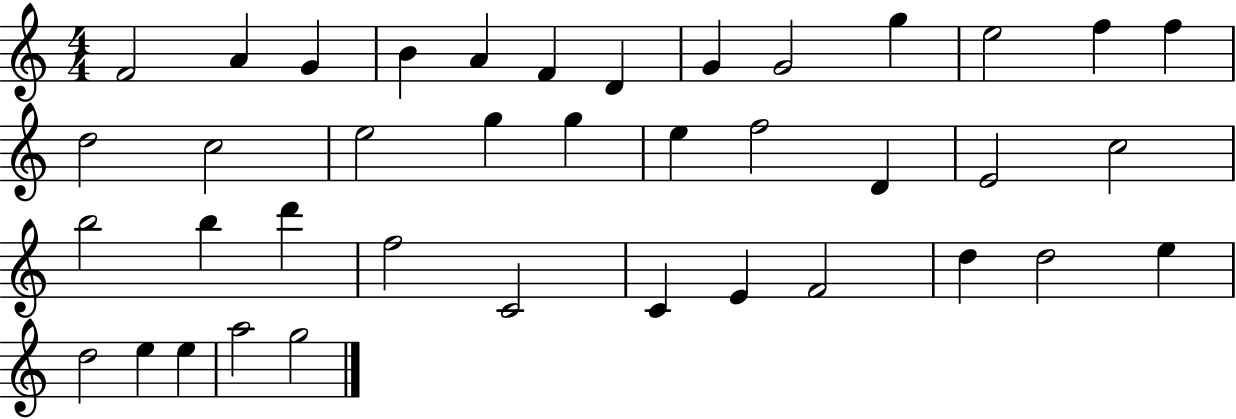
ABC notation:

X:1
T:
M:4/4
L:1/8
K:C
F4 A2 G2 | B2 A2 F2 D2 | G2 G4 g2 | e4 f2 f2 |
d4 c4 | e4 g2 g2 | e2 f4 D2 | E4 c4 |
b4 b2 d'2 | f4 C4 | C2 E2 F4 | d2 d4 e2 |
d4 e2 e2 | a4 g4 |]